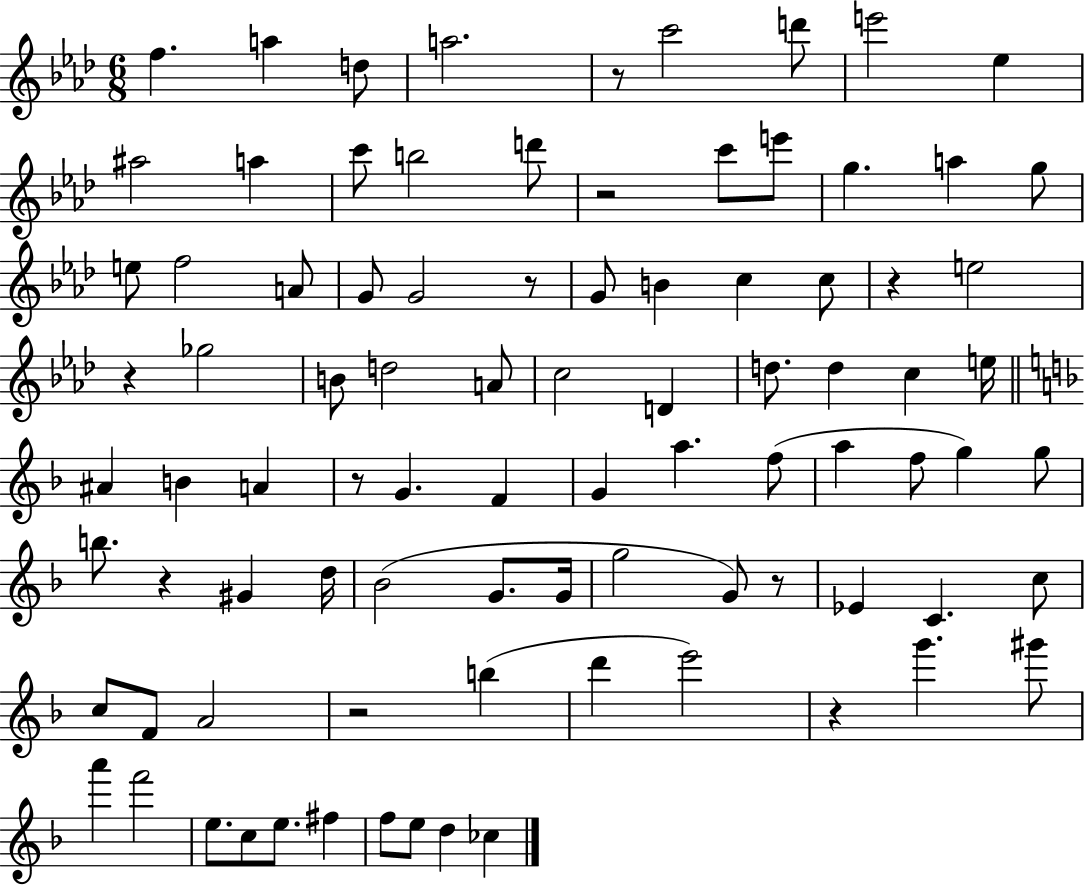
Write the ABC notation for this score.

X:1
T:
M:6/8
L:1/8
K:Ab
f3 =a2 =d | =a6 | z c'4 =d' | =e'4 _e2 |
^a4 =a2 | c' =b4 =d' | z4 c' =e' | g3 =a2 g |
=e f4 =A | G G4 z | G =B2 c2 c | z2 =e4 |
z2 _g4 | =B =d4 =A | c4 =D2 | =d3/2 =d2 c2 =e/2 ||
K:Dm
^A2 =B2 =A2 | z G3 F2 | G2 a3 (f | a2 f g2) g |
=b3/2 z2 ^G2 d/2 | (B4 G3/2 G/2 | g4 G) z | _E2 C3 c |
c F A4 | z4 (=b2 | d'2 e'4) | z2 g'3 ^g' |
a'2 f'4 | e3/2 c e3/2 ^f2 | f e d2 _c2 |]